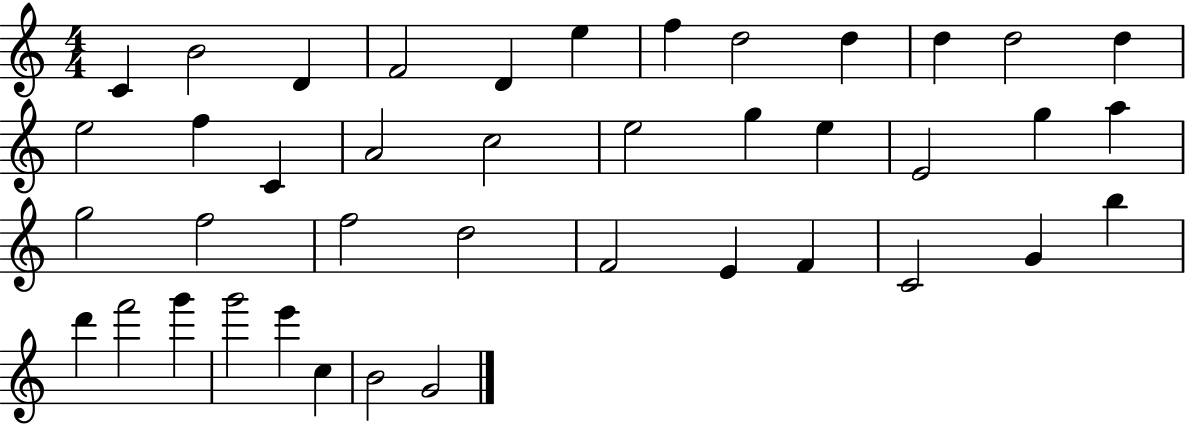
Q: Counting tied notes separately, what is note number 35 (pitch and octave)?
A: F6